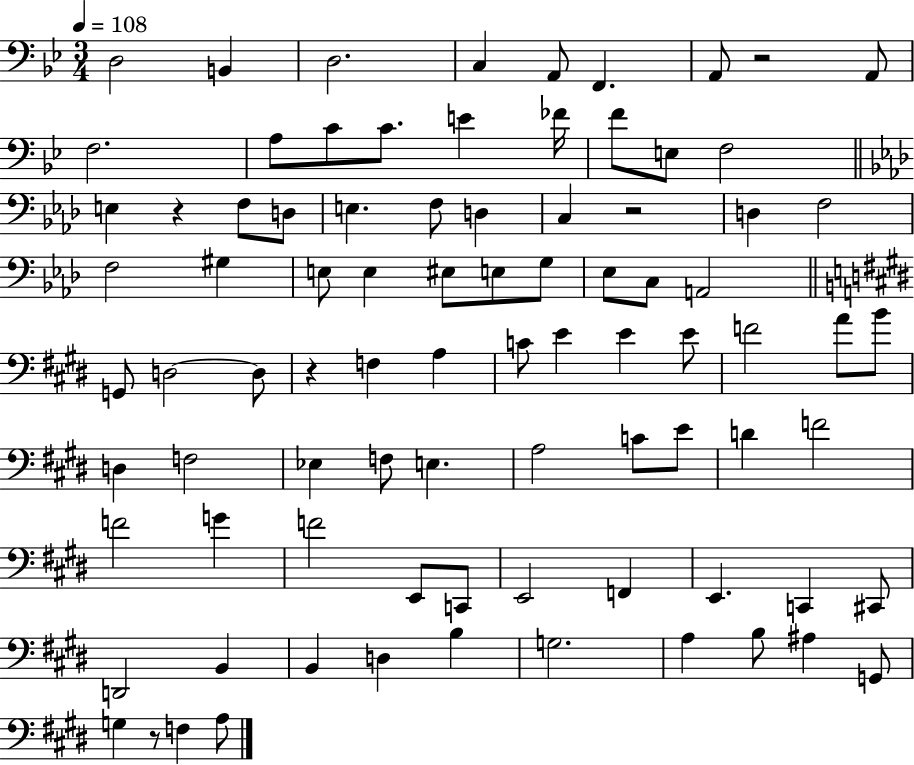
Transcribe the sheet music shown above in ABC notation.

X:1
T:
M:3/4
L:1/8
Q:1/4=108
K:Bb clef=bass
D,4 =B,,2 | D,6 | C,2 A,, F,,3 | A,, z4 A,, |
F,6 | A, C C3/2 =E2 _F/2 | F =E, F,4 ||
K:Ab clef=bass
=E,2 z2 F, =D, | =E,3 F, =D,2 | C,2 z4 | =D,2 F,4 |
F,4 ^G,2 | =E, =E,2 ^E, =E, G, | E, C, =A,,4 ||
K:E clef=bass
=G,, =D,4- =D, | z2 =F,2 A,2 | =C E2 E2 E | =F4 A B |
=D,2 =F,4 | _E,2 =F, =E,3 | A,4 =C E | =D2 =F4 |
=F4 =G2 | =F4 E,, =C,, | E,,4 =F,,2 | E,,3 =C,,2 ^C,, |
=D,,4 B,,2 | B,,2 =D,2 B,2 | =G,6 | A,2 B, ^A,2 =G,, |
=G,2 z =F,2 A, |]